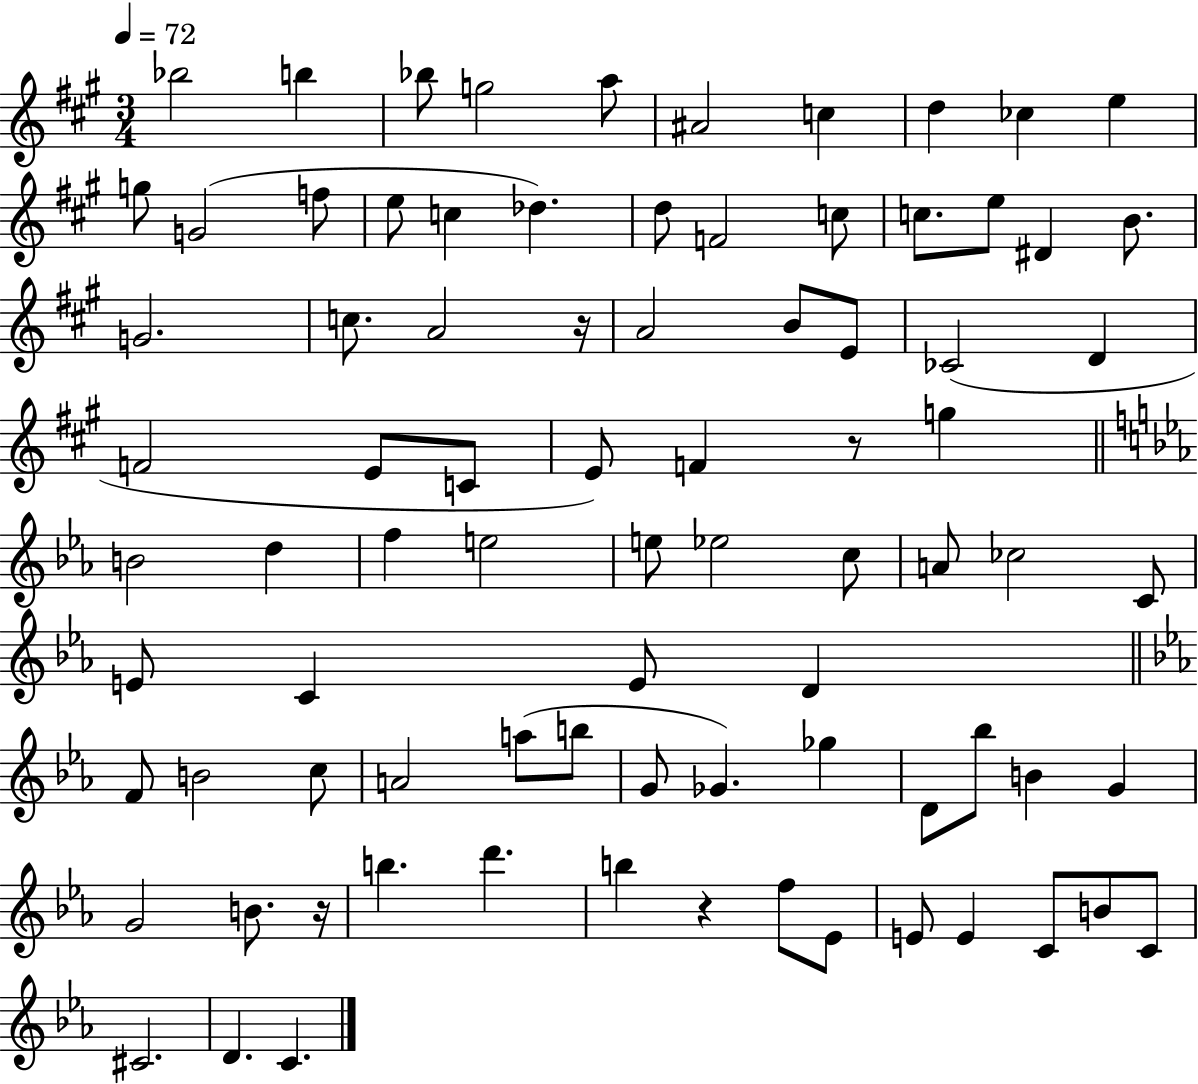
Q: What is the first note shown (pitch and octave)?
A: Bb5